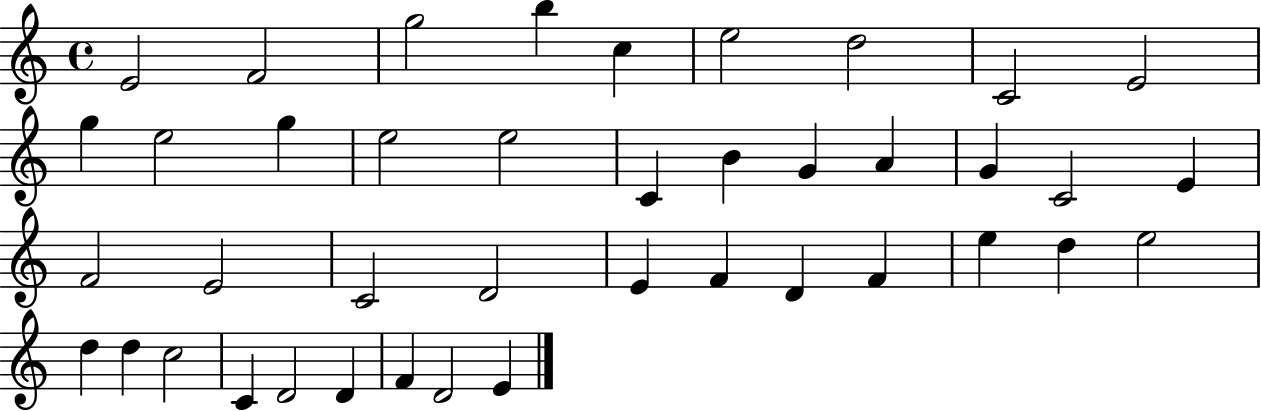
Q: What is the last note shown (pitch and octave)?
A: E4